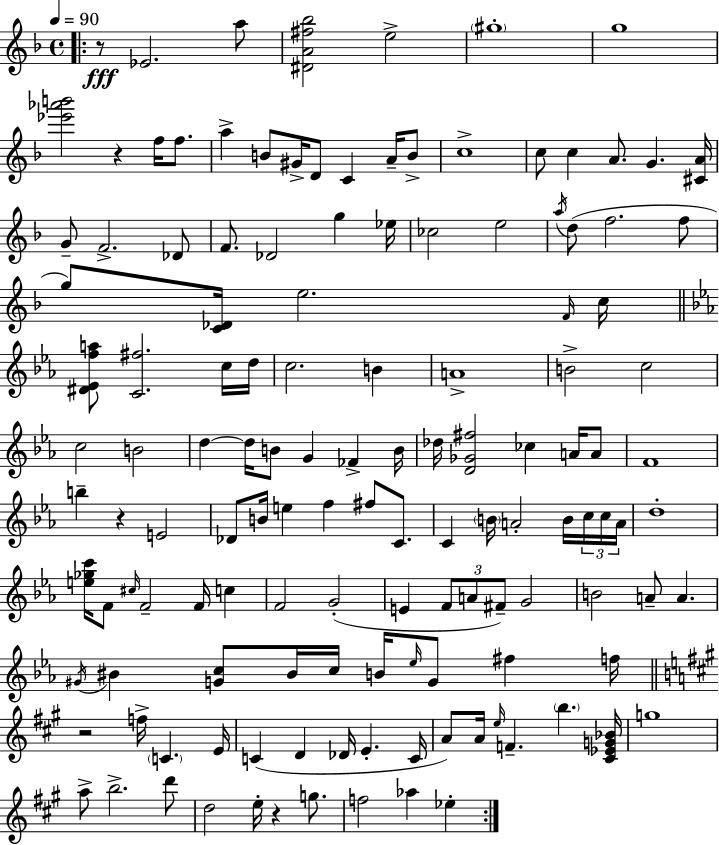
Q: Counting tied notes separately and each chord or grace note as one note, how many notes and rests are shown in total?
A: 134